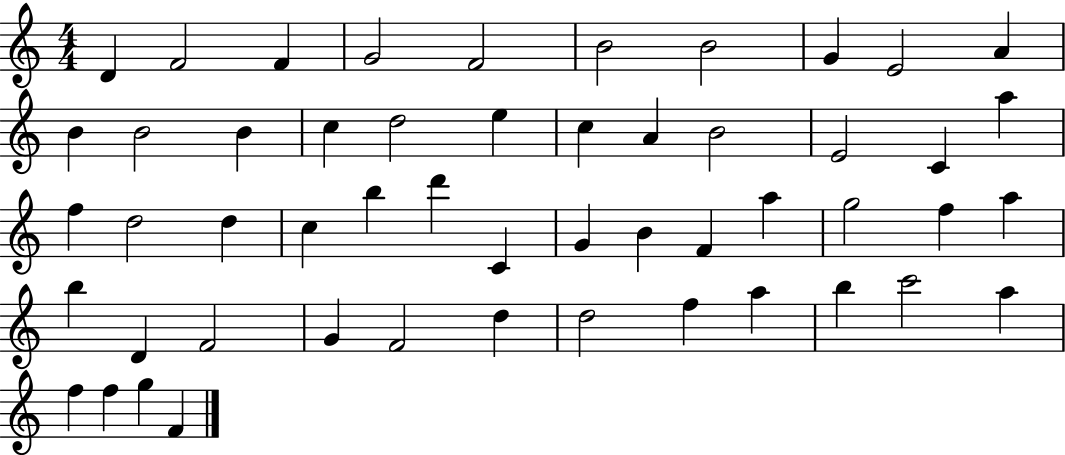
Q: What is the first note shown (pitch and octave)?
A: D4